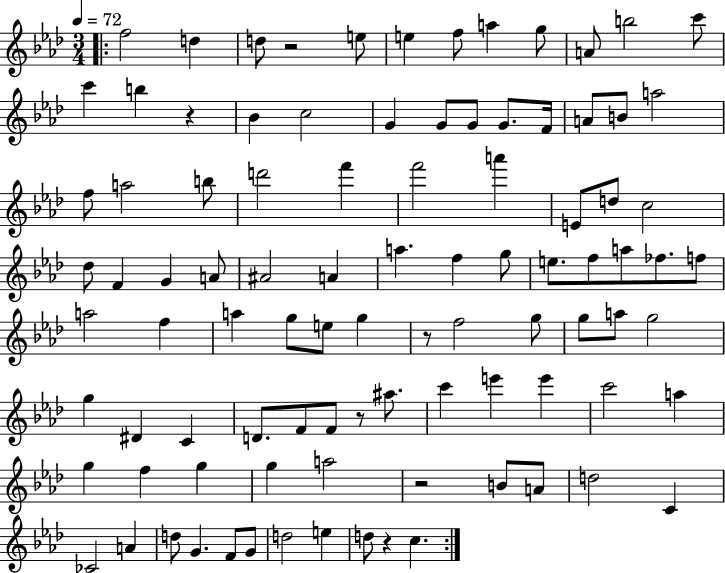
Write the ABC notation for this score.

X:1
T:
M:3/4
L:1/8
Q:1/4=72
K:Ab
|: f4 =d2 | =d z4 =e | =e2 f =a2 g | =A =b4 c' |
c'2 =b2 z2 | B2 c4 | G2 G G G3/2 F/2 | =A =B =a4 |
f =a4 =b | =d'4 f'2 | f'4 =a'2 | =E =d c4 |
d F2 G2 =A | ^A4 =A2 | =a3 f2 g | =e3/2 f =a _f3/2 =f |
=a4 f2 | =a2 g =e g2 | z f4 g | g =a g4 |
g2 ^D2 C2 | =D3/2 F F z ^a3/2 | c'2 =e'2 =e'2 | c'4 =a2 |
g2 f2 g2 | g2 =a4 | z4 =B =A | =d4 C2 |
_C4 =A2 | =d G3 F G | =d4 =e2 | =d z2 c3 :|